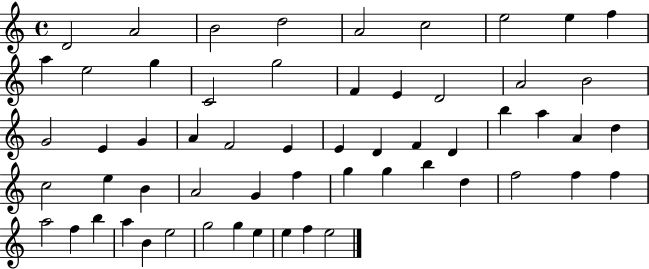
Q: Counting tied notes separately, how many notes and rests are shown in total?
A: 58